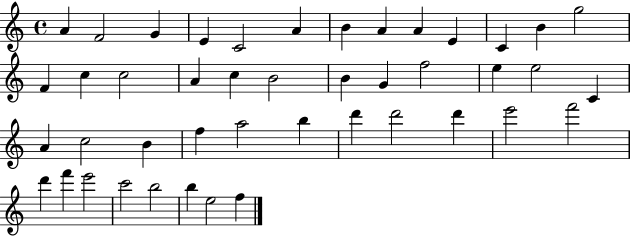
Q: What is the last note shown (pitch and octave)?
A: F5